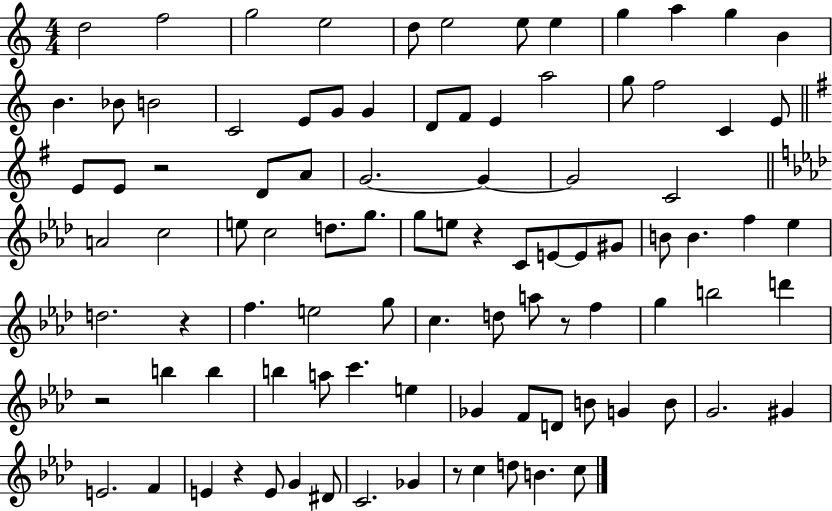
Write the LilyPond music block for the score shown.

{
  \clef treble
  \numericTimeSignature
  \time 4/4
  \key c \major
  d''2 f''2 | g''2 e''2 | d''8 e''2 e''8 e''4 | g''4 a''4 g''4 b'4 | \break b'4. bes'8 b'2 | c'2 e'8 g'8 g'4 | d'8 f'8 e'4 a''2 | g''8 f''2 c'4 e'8 | \break \bar "||" \break \key e \minor e'8 e'8 r2 d'8 a'8 | g'2.~ g'4~ | g'2 c'2 | \bar "||" \break \key aes \major a'2 c''2 | e''8 c''2 d''8. g''8. | g''8 e''8 r4 c'8 e'8~ e'8 gis'8 | b'8 b'4. f''4 ees''4 | \break d''2. r4 | f''4. e''2 g''8 | c''4. d''8 a''8 r8 f''4 | g''4 b''2 d'''4 | \break r2 b''4 b''4 | b''4 a''8 c'''4. e''4 | ges'4 f'8 d'8 b'8 g'4 b'8 | g'2. gis'4 | \break e'2. f'4 | e'4 r4 e'8 g'4 dis'8 | c'2. ges'4 | r8 c''4 d''8 b'4. c''8 | \break \bar "|."
}